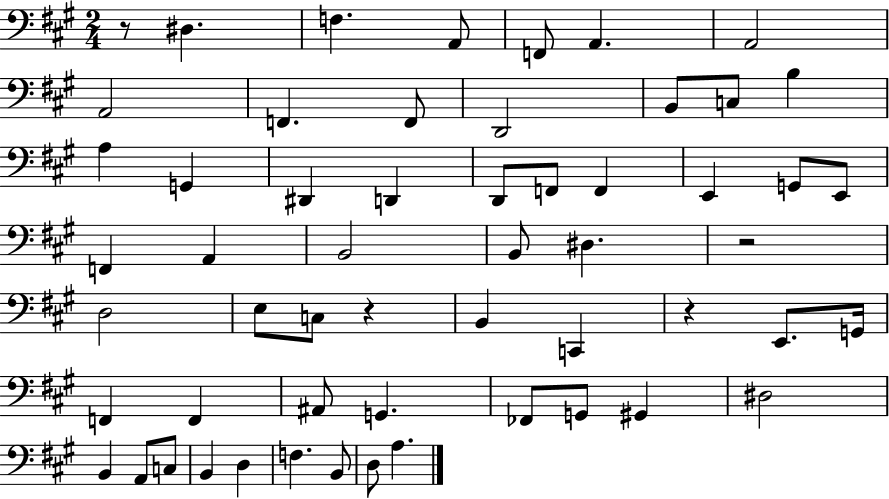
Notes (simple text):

R/e D#3/q. F3/q. A2/e F2/e A2/q. A2/h A2/h F2/q. F2/e D2/h B2/e C3/e B3/q A3/q G2/q D#2/q D2/q D2/e F2/e F2/q E2/q G2/e E2/e F2/q A2/q B2/h B2/e D#3/q. R/h D3/h E3/e C3/e R/q B2/q C2/q R/q E2/e. G2/s F2/q F2/q A#2/e G2/q. Fb2/e G2/e G#2/q D#3/h B2/q A2/e C3/e B2/q D3/q F3/q. B2/e D3/e A3/q.